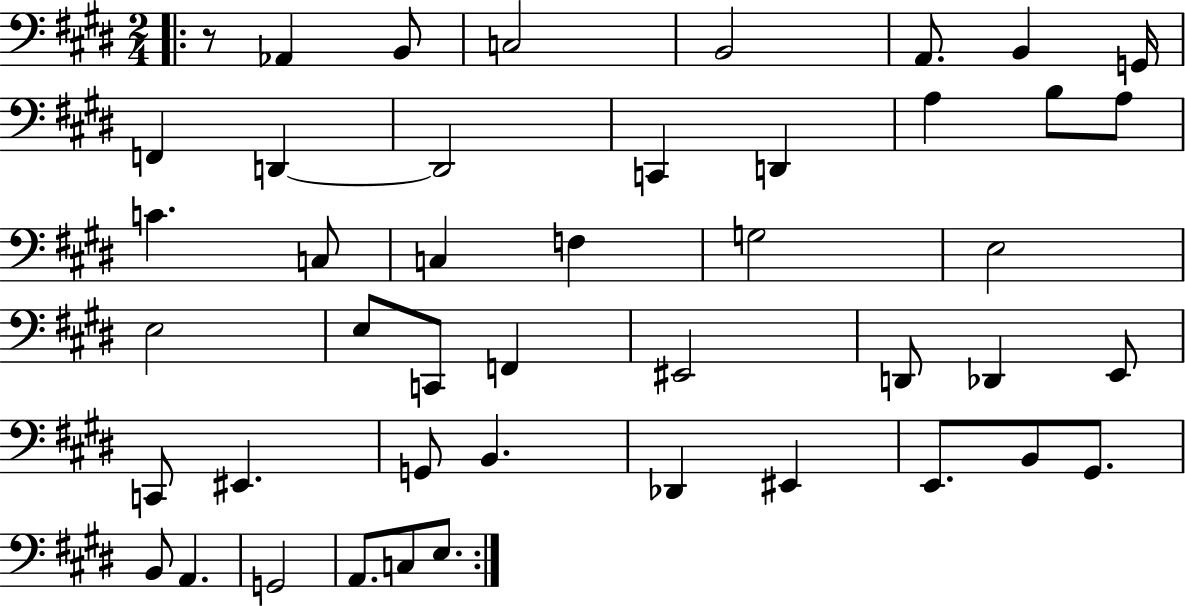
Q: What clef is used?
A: bass